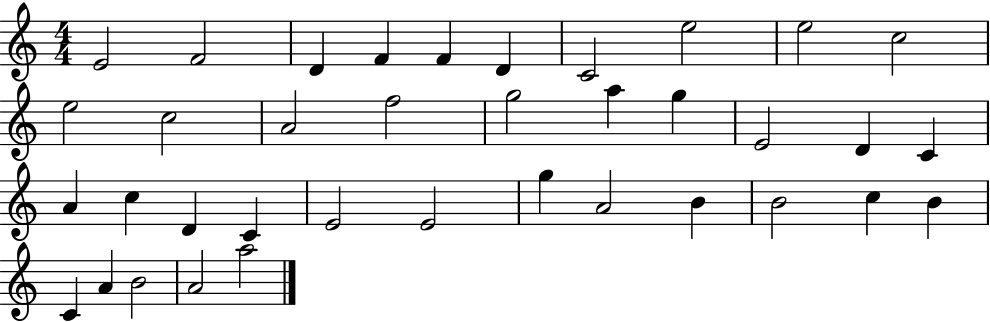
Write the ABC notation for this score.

X:1
T:
M:4/4
L:1/8
K:C
E4 F4 | D2 F2 F2 D2 | C4 e4 | e4 c4 |
e4 c4 | A4 f4 | g4 a2 g2 | E4 D2 C2 |
A2 c2 D2 C2 | E4 E4 | g2 A4 B2 | B4 c2 B2 |
C2 A2 B4 | A4 a4 |]